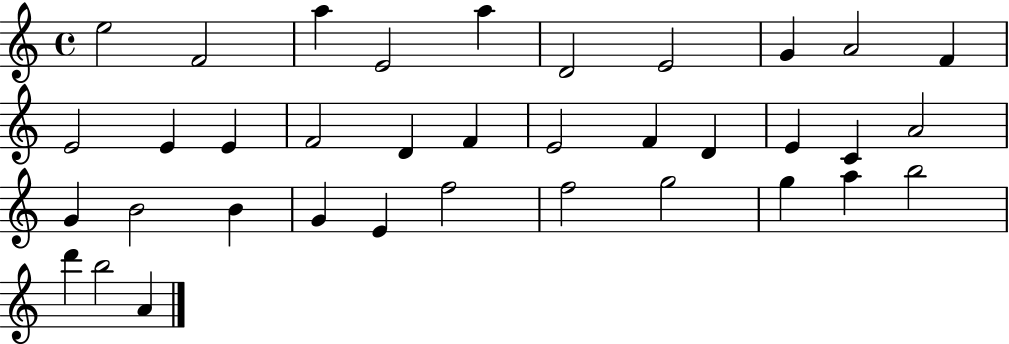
E5/h F4/h A5/q E4/h A5/q D4/h E4/h G4/q A4/h F4/q E4/h E4/q E4/q F4/h D4/q F4/q E4/h F4/q D4/q E4/q C4/q A4/h G4/q B4/h B4/q G4/q E4/q F5/h F5/h G5/h G5/q A5/q B5/h D6/q B5/h A4/q